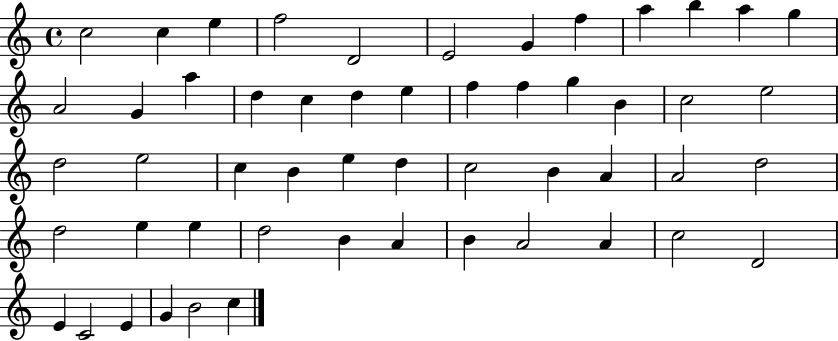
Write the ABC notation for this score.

X:1
T:
M:C
L:1/8
K:C
c4 c2 e2 | f4 D4 | E4 G2 f2 | a2 b2 a2 g2 |
A4 G2 a2 | d2 c2 d2 e2 | f2 f2 g2 B2 | c4 e4 |
d4 e4 | c2 B2 e2 d2 | c4 B2 A2 | A4 d4 |
d4 e2 e2 | d4 B2 A2 | B2 A4 A2 | c4 D4 |
E2 C4 E2 | G2 B4 c2 |]